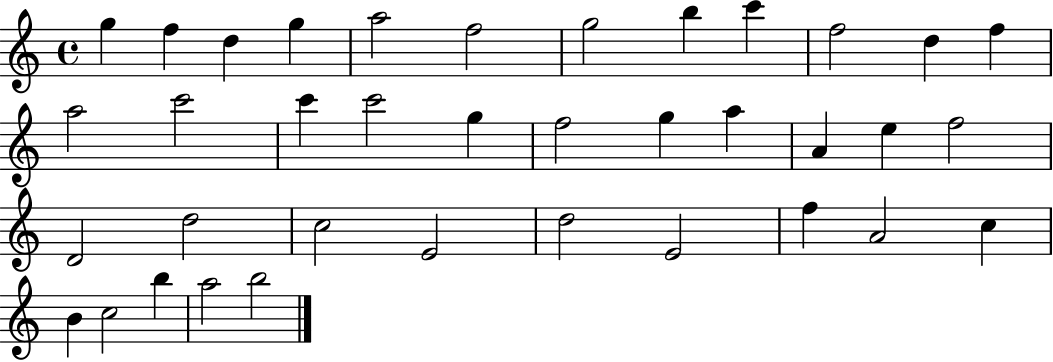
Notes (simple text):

G5/q F5/q D5/q G5/q A5/h F5/h G5/h B5/q C6/q F5/h D5/q F5/q A5/h C6/h C6/q C6/h G5/q F5/h G5/q A5/q A4/q E5/q F5/h D4/h D5/h C5/h E4/h D5/h E4/h F5/q A4/h C5/q B4/q C5/h B5/q A5/h B5/h